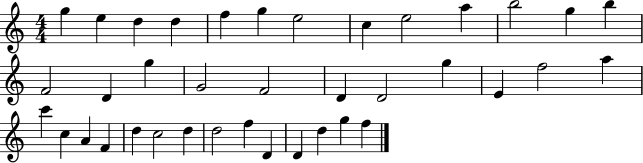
G5/q E5/q D5/q D5/q F5/q G5/q E5/h C5/q E5/h A5/q B5/h G5/q B5/q F4/h D4/q G5/q G4/h F4/h D4/q D4/h G5/q E4/q F5/h A5/q C6/q C5/q A4/q F4/q D5/q C5/h D5/q D5/h F5/q D4/q D4/q D5/q G5/q F5/q